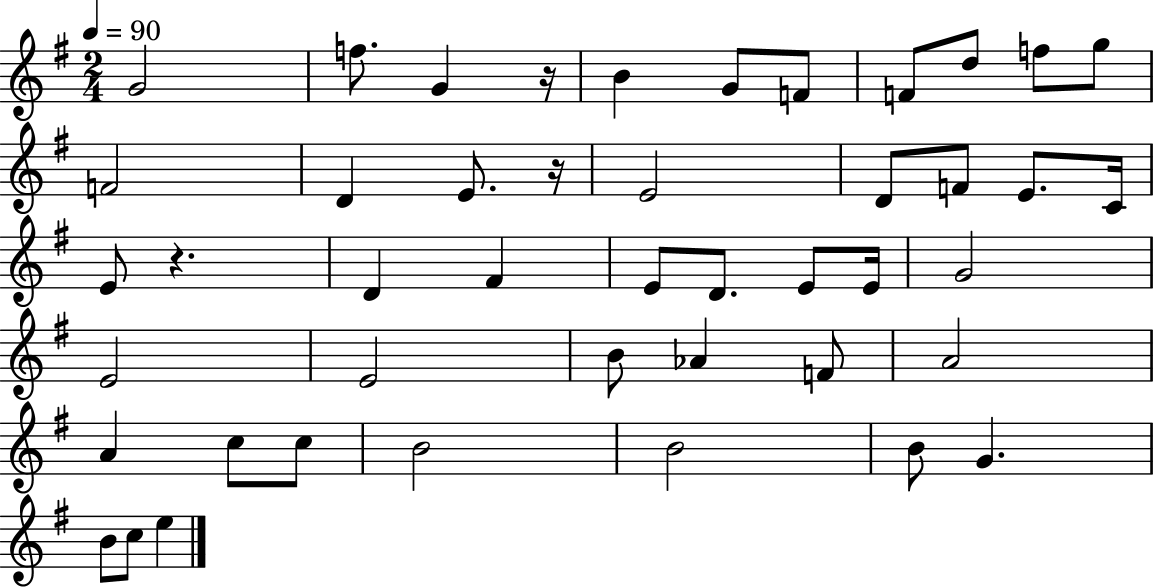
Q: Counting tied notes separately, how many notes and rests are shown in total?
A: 45